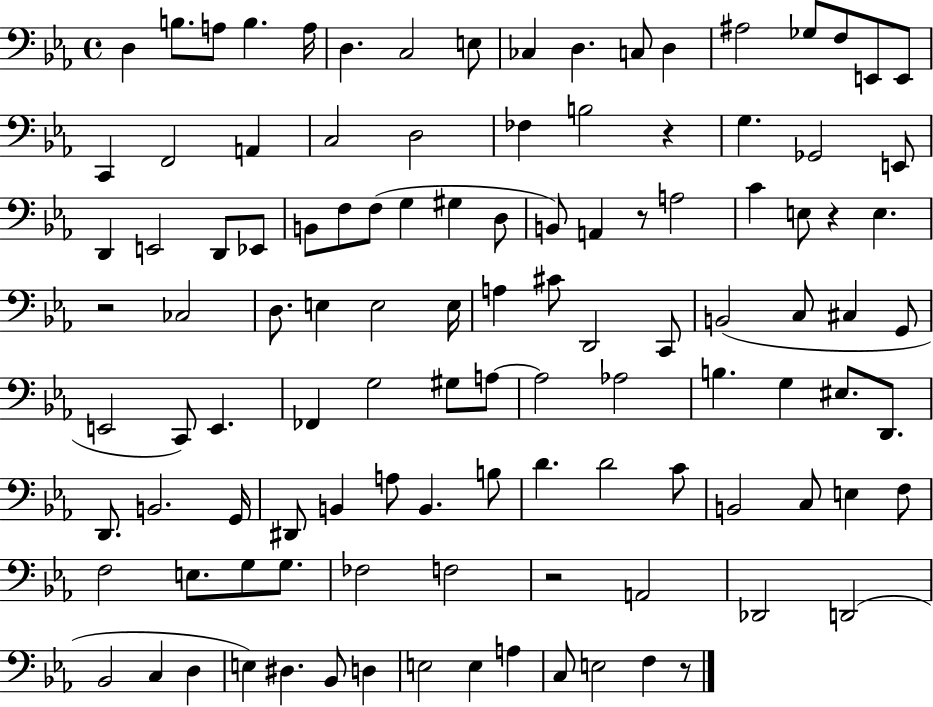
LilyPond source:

{
  \clef bass
  \time 4/4
  \defaultTimeSignature
  \key ees \major
  d4 b8. a8 b4. a16 | d4. c2 e8 | ces4 d4. c8 d4 | ais2 ges8 f8 e,8 e,8 | \break c,4 f,2 a,4 | c2 d2 | fes4 b2 r4 | g4. ges,2 e,8 | \break d,4 e,2 d,8 ees,8 | b,8 f8 f8( g4 gis4 d8 | b,8) a,4 r8 a2 | c'4 e8 r4 e4. | \break r2 ces2 | d8. e4 e2 e16 | a4 cis'8 d,2 c,8 | b,2( c8 cis4 g,8 | \break e,2 c,8) e,4. | fes,4 g2 gis8 a8~ | a2 aes2 | b4. g4 eis8. d,8. | \break d,8. b,2. g,16 | dis,8 b,4 a8 b,4. b8 | d'4. d'2 c'8 | b,2 c8 e4 f8 | \break f2 e8. g8 g8. | fes2 f2 | r2 a,2 | des,2 d,2( | \break bes,2 c4 d4 | e4) dis4. bes,8 d4 | e2 e4 a4 | c8 e2 f4 r8 | \break \bar "|."
}